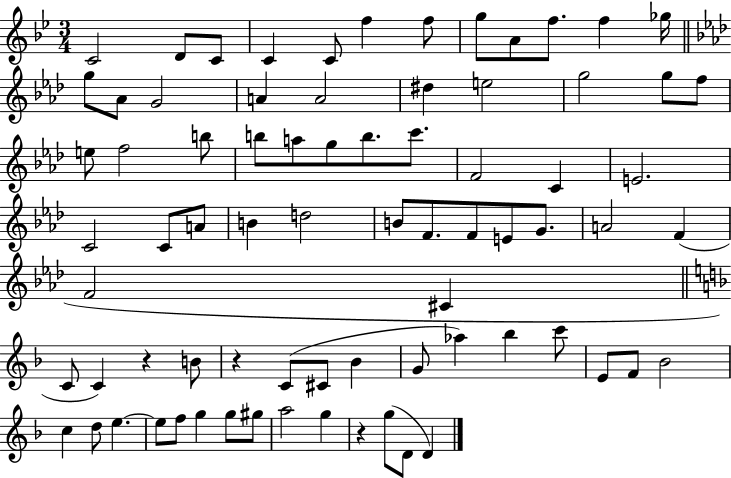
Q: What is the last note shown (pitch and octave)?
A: D4